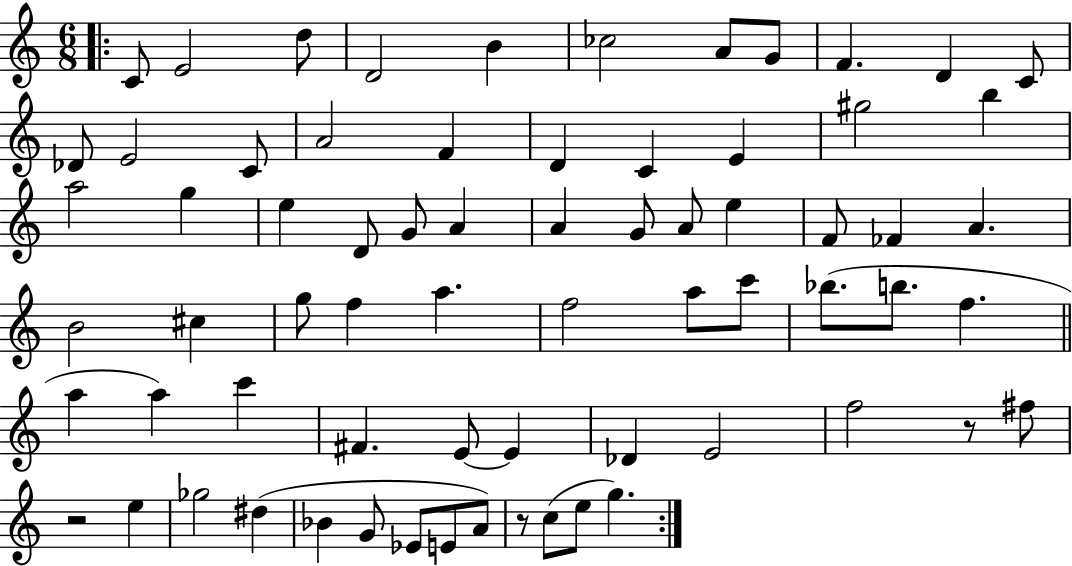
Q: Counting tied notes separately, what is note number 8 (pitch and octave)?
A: G4